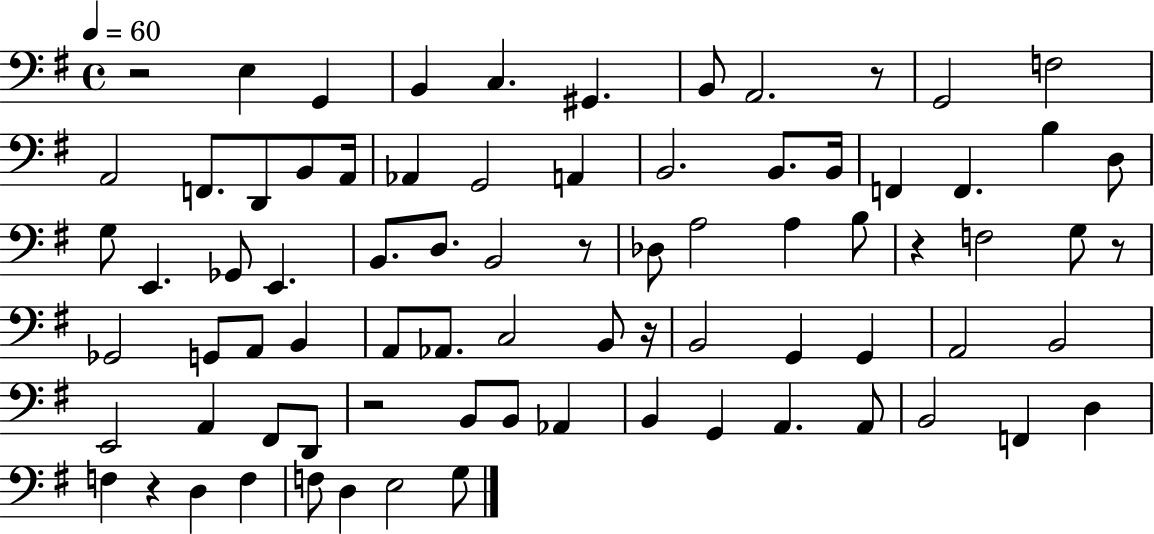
{
  \clef bass
  \time 4/4
  \defaultTimeSignature
  \key g \major
  \tempo 4 = 60
  r2 e4 g,4 | b,4 c4. gis,4. | b,8 a,2. r8 | g,2 f2 | \break a,2 f,8. d,8 b,8 a,16 | aes,4 g,2 a,4 | b,2. b,8. b,16 | f,4 f,4. b4 d8 | \break g8 e,4. ges,8 e,4. | b,8. d8. b,2 r8 | des8 a2 a4 b8 | r4 f2 g8 r8 | \break ges,2 g,8 a,8 b,4 | a,8 aes,8. c2 b,8 r16 | b,2 g,4 g,4 | a,2 b,2 | \break e,2 a,4 fis,8 d,8 | r2 b,8 b,8 aes,4 | b,4 g,4 a,4. a,8 | b,2 f,4 d4 | \break f4 r4 d4 f4 | f8 d4 e2 g8 | \bar "|."
}